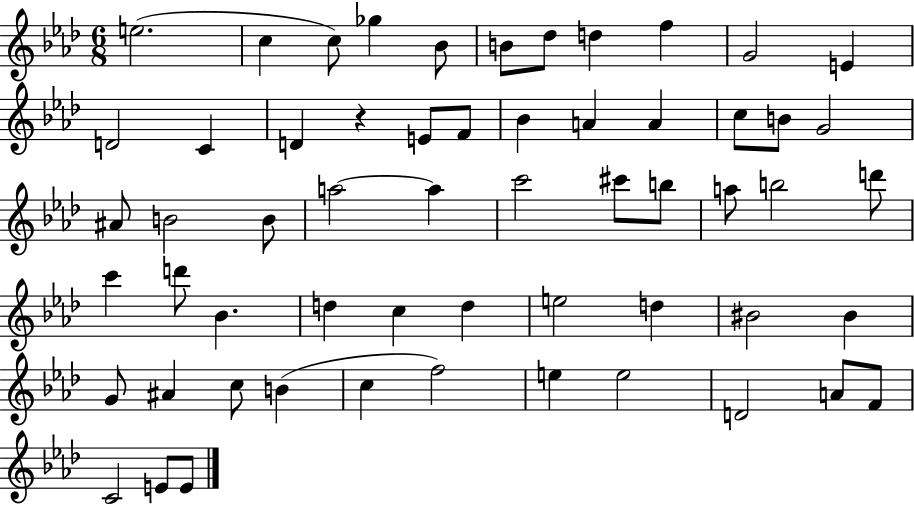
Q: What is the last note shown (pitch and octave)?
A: E4